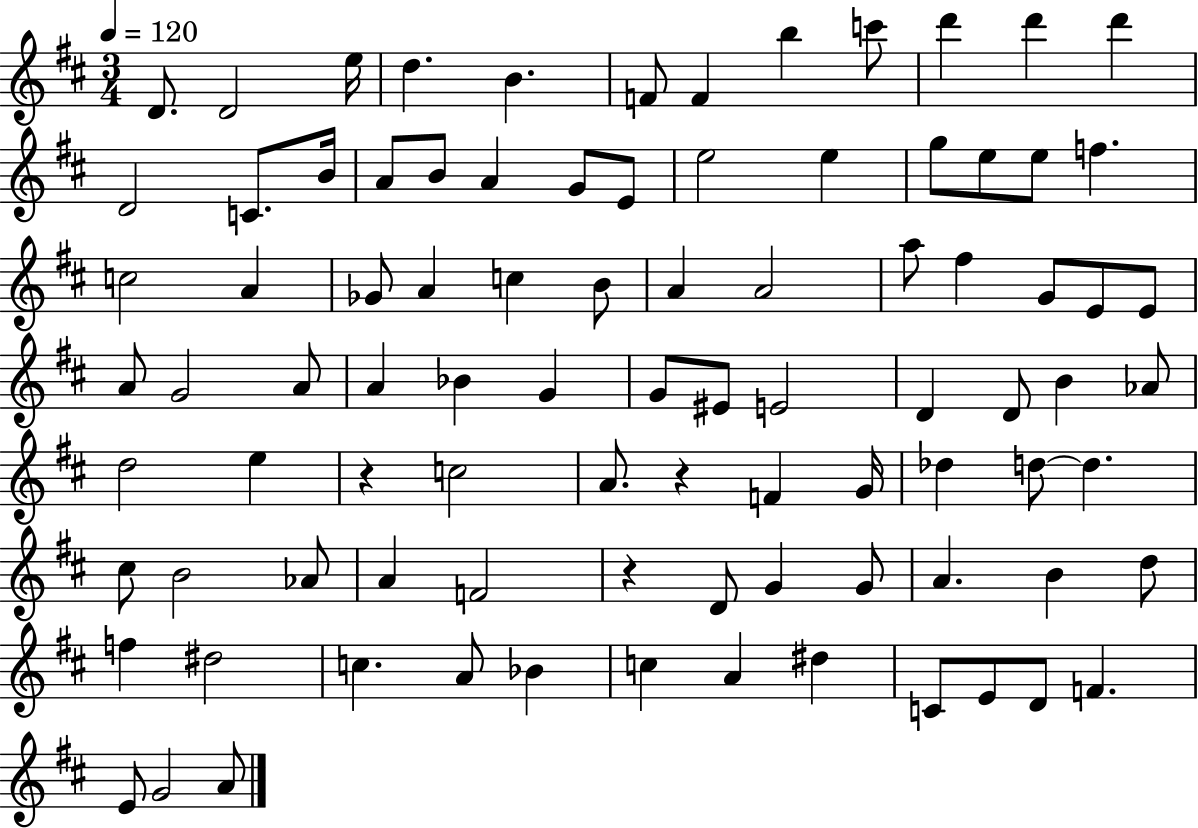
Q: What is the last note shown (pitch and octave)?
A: A4